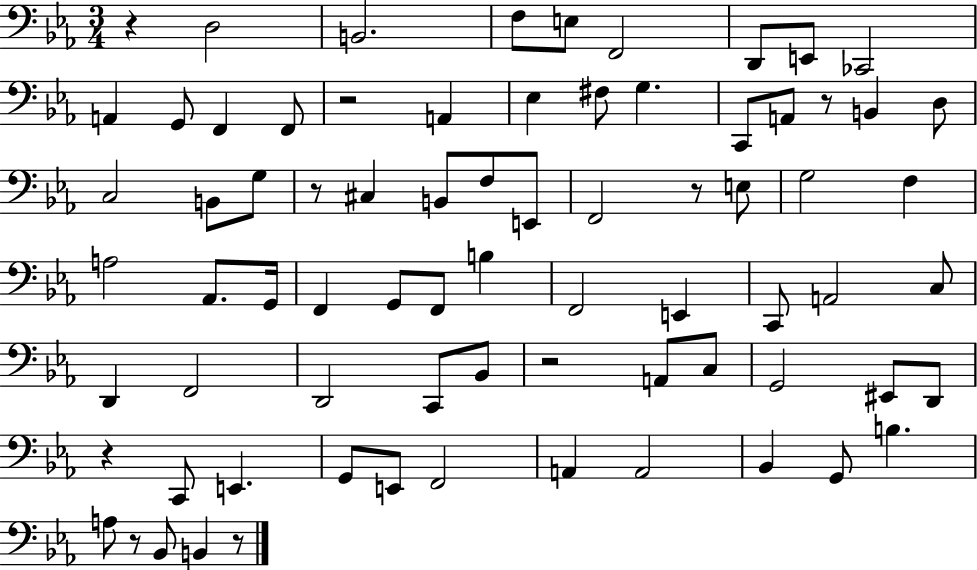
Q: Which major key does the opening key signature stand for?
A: Eb major